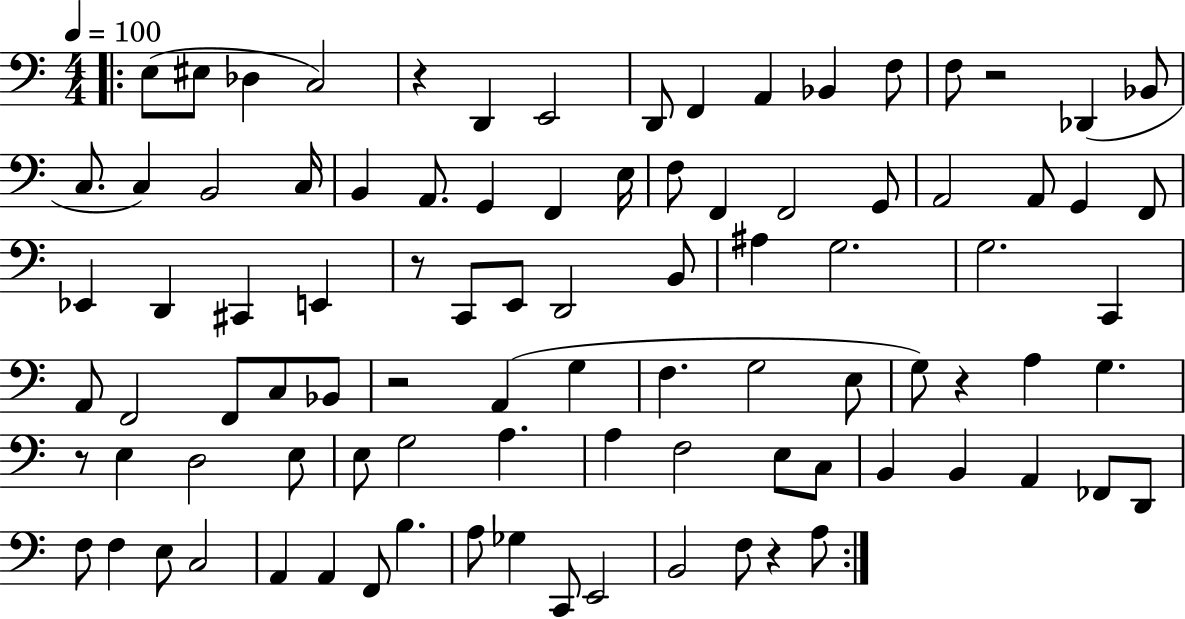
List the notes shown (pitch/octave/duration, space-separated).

E3/e E#3/e Db3/q C3/h R/q D2/q E2/h D2/e F2/q A2/q Bb2/q F3/e F3/e R/h Db2/q Bb2/e C3/e. C3/q B2/h C3/s B2/q A2/e. G2/q F2/q E3/s F3/e F2/q F2/h G2/e A2/h A2/e G2/q F2/e Eb2/q D2/q C#2/q E2/q R/e C2/e E2/e D2/h B2/e A#3/q G3/h. G3/h. C2/q A2/e F2/h F2/e C3/e Bb2/e R/h A2/q G3/q F3/q. G3/h E3/e G3/e R/q A3/q G3/q. R/e E3/q D3/h E3/e E3/e G3/h A3/q. A3/q F3/h E3/e C3/e B2/q B2/q A2/q Fb2/e D2/e F3/e F3/q E3/e C3/h A2/q A2/q F2/e B3/q. A3/e Gb3/q C2/e E2/h B2/h F3/e R/q A3/e